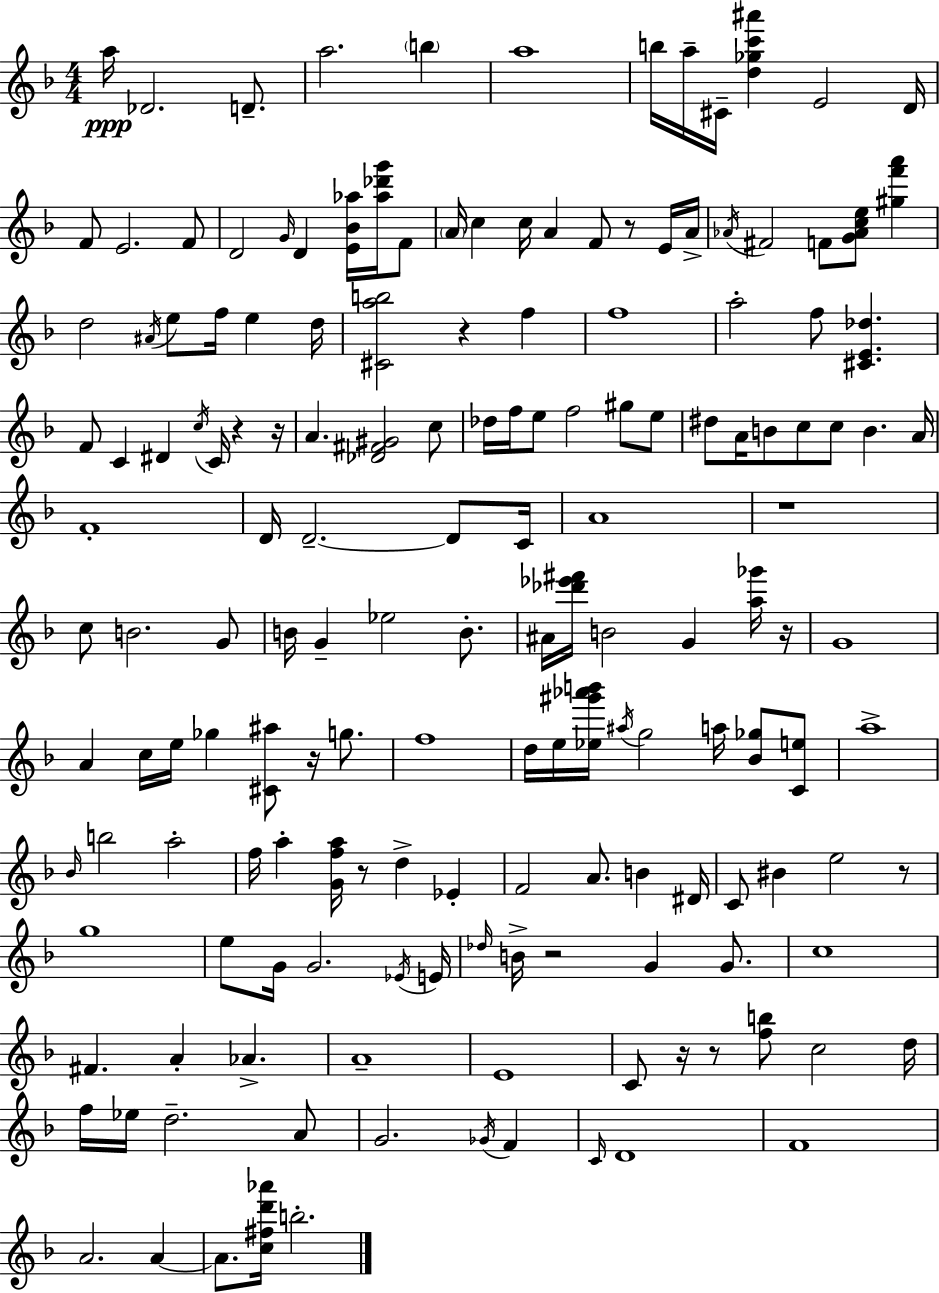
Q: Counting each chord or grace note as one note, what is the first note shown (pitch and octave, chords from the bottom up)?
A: A5